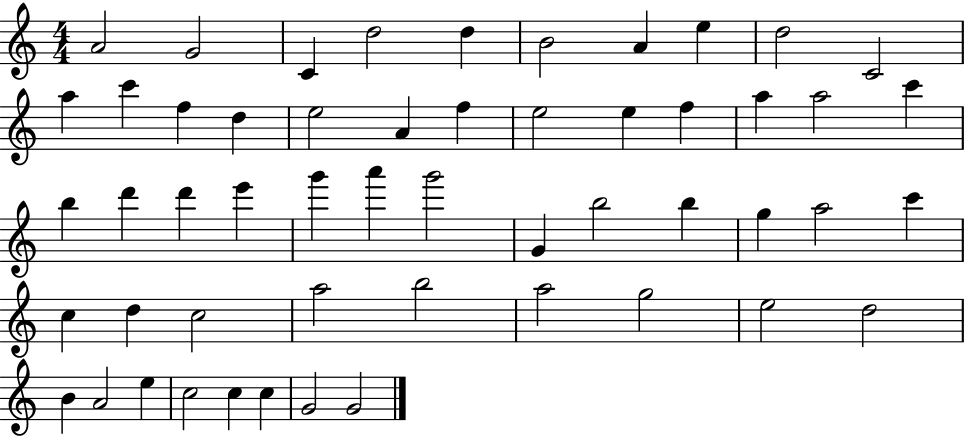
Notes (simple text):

A4/h G4/h C4/q D5/h D5/q B4/h A4/q E5/q D5/h C4/h A5/q C6/q F5/q D5/q E5/h A4/q F5/q E5/h E5/q F5/q A5/q A5/h C6/q B5/q D6/q D6/q E6/q G6/q A6/q G6/h G4/q B5/h B5/q G5/q A5/h C6/q C5/q D5/q C5/h A5/h B5/h A5/h G5/h E5/h D5/h B4/q A4/h E5/q C5/h C5/q C5/q G4/h G4/h